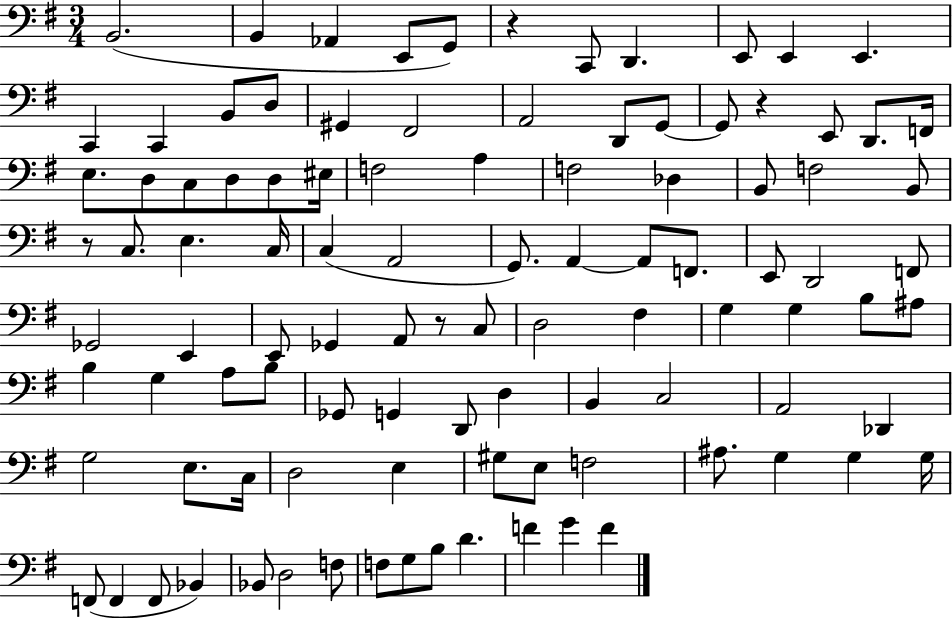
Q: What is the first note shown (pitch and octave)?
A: B2